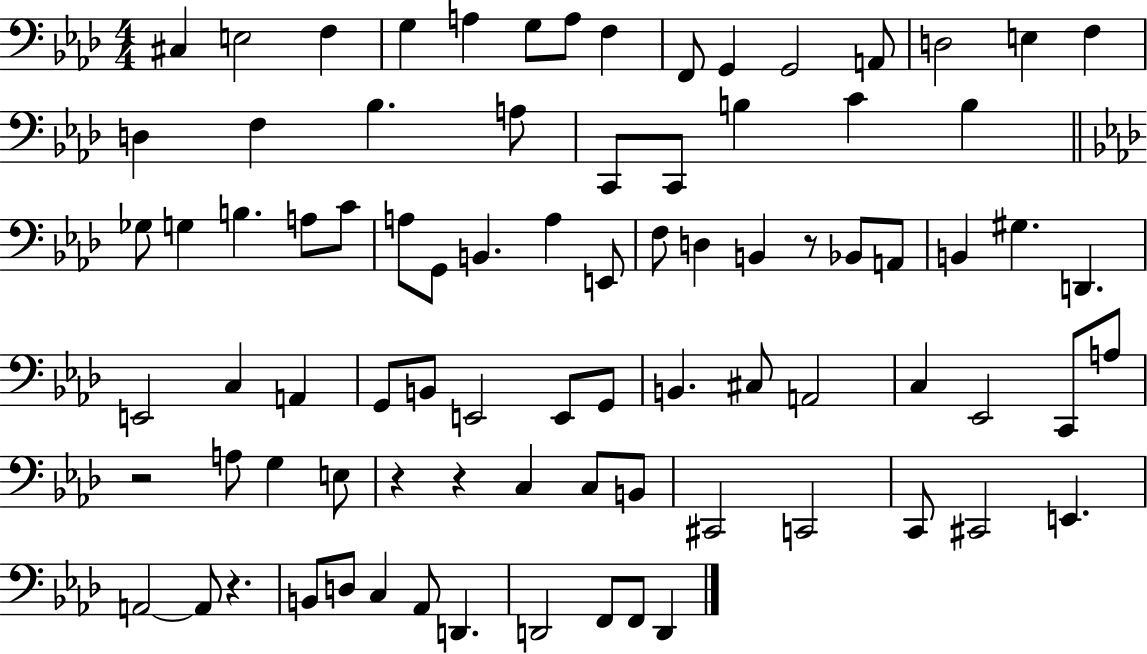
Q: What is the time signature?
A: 4/4